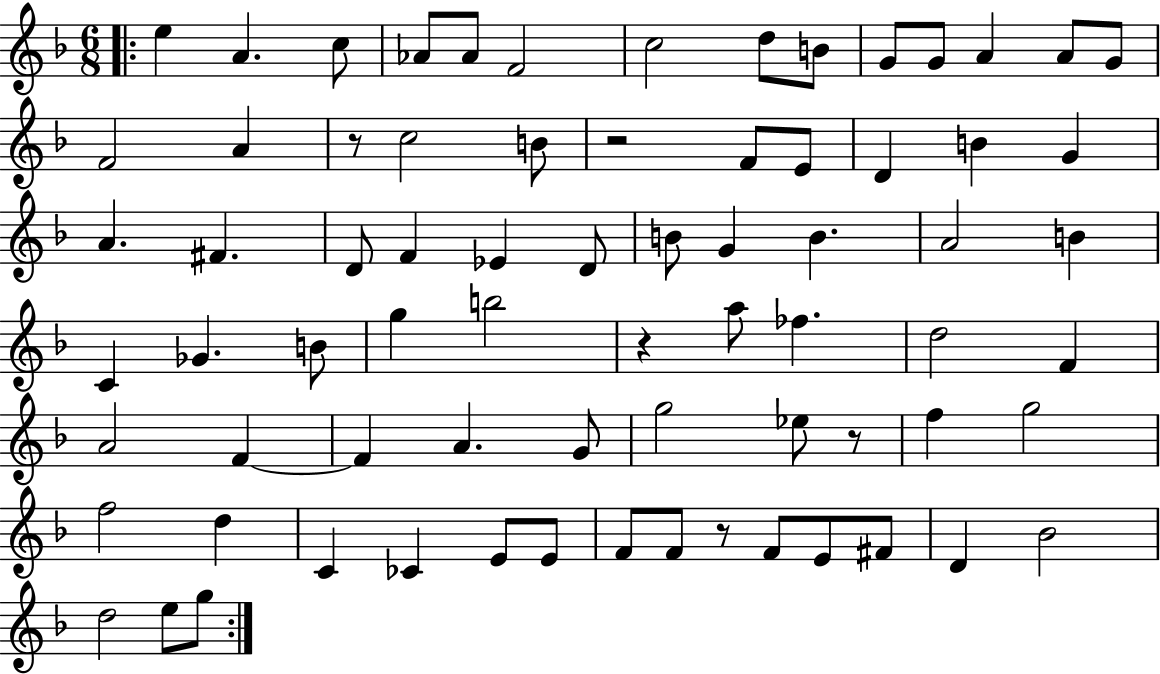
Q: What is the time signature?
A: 6/8